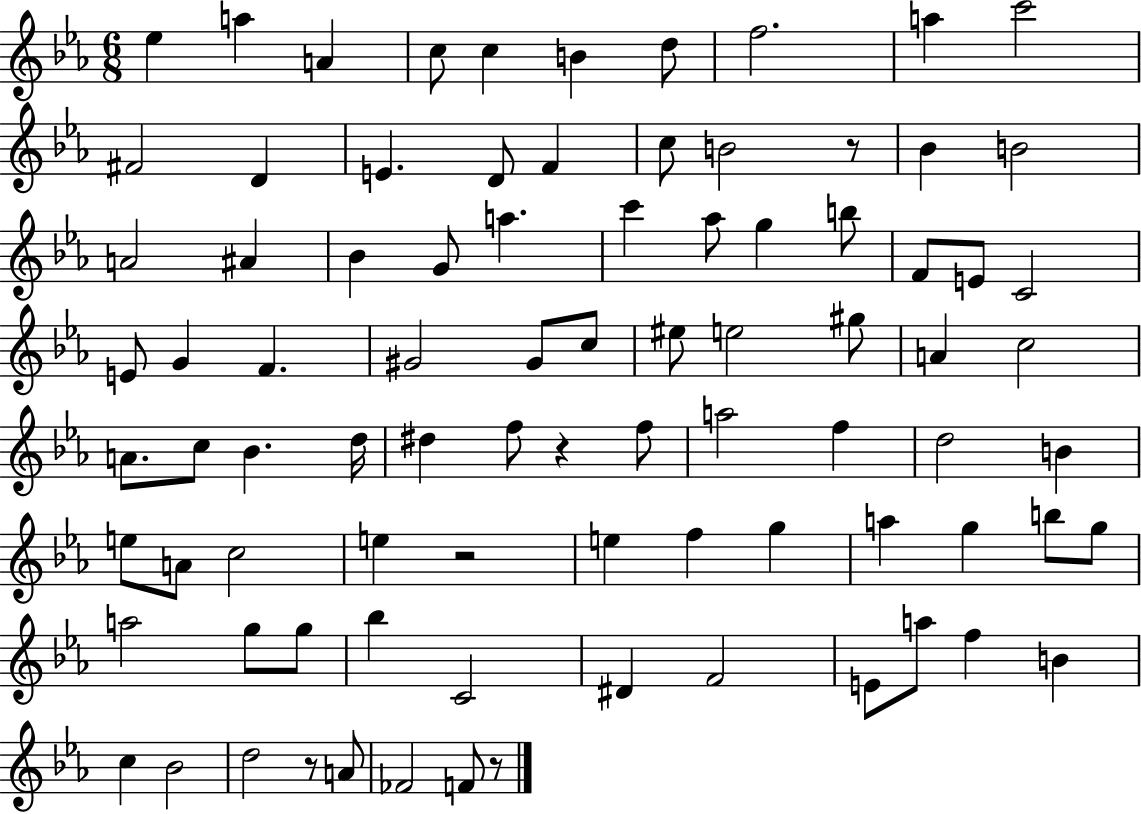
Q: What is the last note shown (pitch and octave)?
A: F4